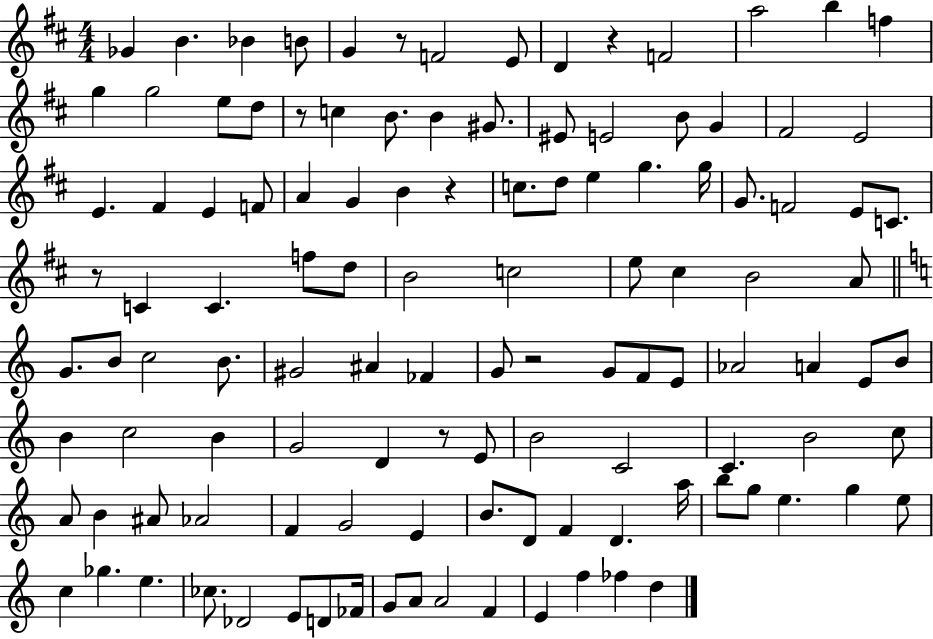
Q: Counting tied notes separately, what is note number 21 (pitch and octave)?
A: E#4